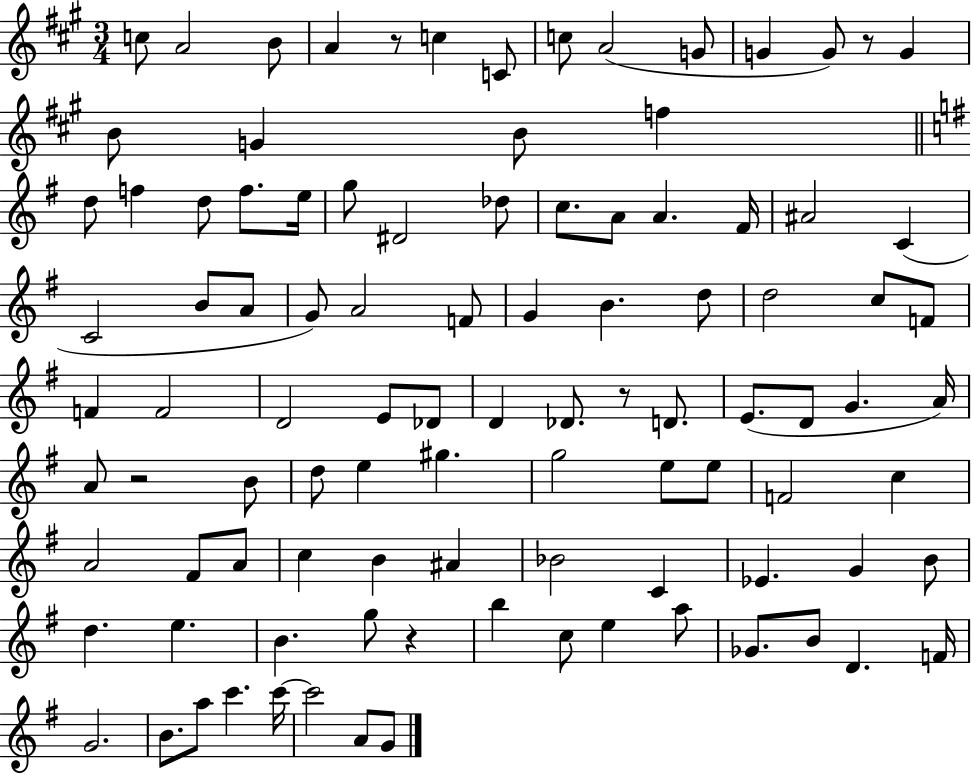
{
  \clef treble
  \numericTimeSignature
  \time 3/4
  \key a \major
  c''8 a'2 b'8 | a'4 r8 c''4 c'8 | c''8 a'2( g'8 | g'4 g'8) r8 g'4 | \break b'8 g'4 b'8 f''4 | \bar "||" \break \key g \major d''8 f''4 d''8 f''8. e''16 | g''8 dis'2 des''8 | c''8. a'8 a'4. fis'16 | ais'2 c'4( | \break c'2 b'8 a'8 | g'8) a'2 f'8 | g'4 b'4. d''8 | d''2 c''8 f'8 | \break f'4 f'2 | d'2 e'8 des'8 | d'4 des'8. r8 d'8. | e'8.( d'8 g'4. a'16) | \break a'8 r2 b'8 | d''8 e''4 gis''4. | g''2 e''8 e''8 | f'2 c''4 | \break a'2 fis'8 a'8 | c''4 b'4 ais'4 | bes'2 c'4 | ees'4. g'4 b'8 | \break d''4. e''4. | b'4. g''8 r4 | b''4 c''8 e''4 a''8 | ges'8. b'8 d'4. f'16 | \break g'2. | b'8. a''8 c'''4. c'''16~ | c'''2 a'8 g'8 | \bar "|."
}